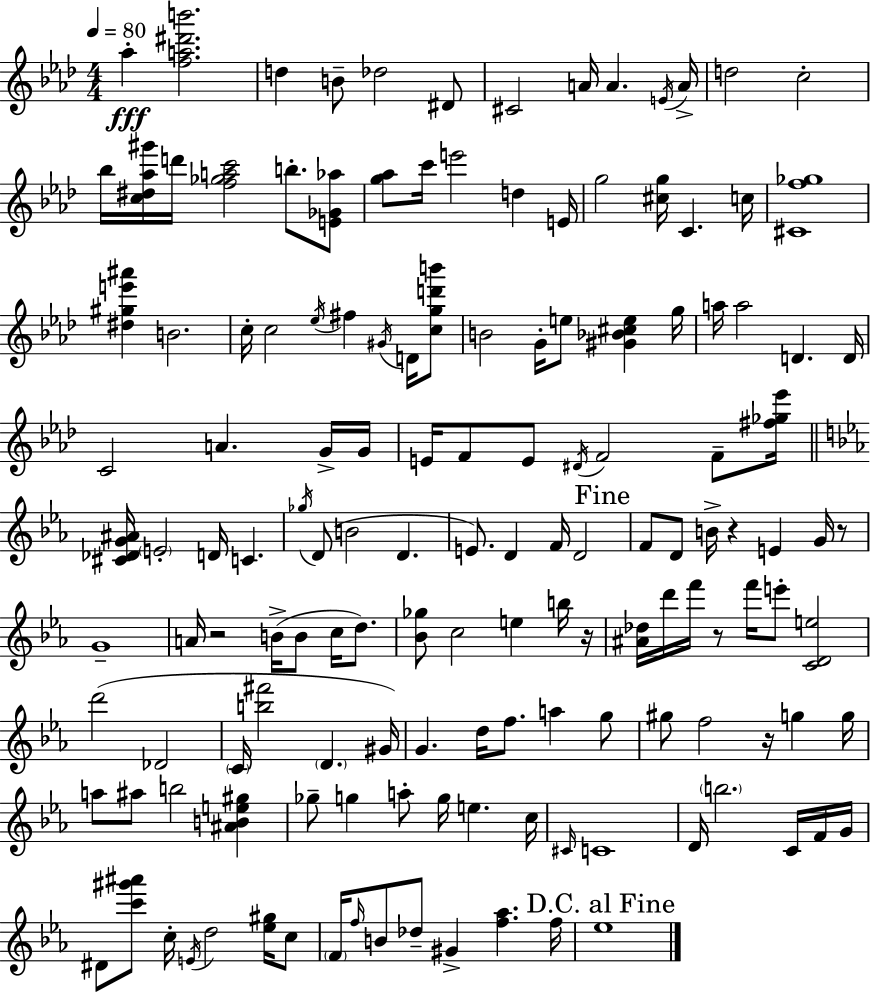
Ab5/q [F5,A5,D#6,B6]/h. D5/q B4/e Db5/h D#4/e C#4/h A4/s A4/q. {E4/s} A4/s D5/h C5/h Bb5/s [C5,D#5,Ab5,G#6]/s D6/s [F5,Gb5,A5,C6]/h B5/e. [E4,Gb4,Ab5]/e [G5,Ab5]/e C6/s E6/h D5/q E4/s G5/h [C#5,G5]/s C4/q. C5/s [C#4,F5,Gb5]/w [D#5,G#5,E6,A#6]/q B4/h. C5/s C5/h {Eb5/s} F#5/q {G#4/s} D4/s [C5,G5,D6,B6]/e B4/h G4/s E5/e [G#4,Bb4,C#5,E5]/q G5/s A5/s A5/h D4/q. D4/s C4/h A4/q. G4/s G4/s E4/s F4/e E4/e {D#4/s} F4/h F4/e [F#5,Gb5,Eb6]/s [C#4,Db4,G4,A#4]/s E4/h D4/s C4/q. {Gb5/s} D4/e B4/h D4/q. E4/e. D4/q F4/s D4/h F4/e D4/e B4/s R/q E4/q G4/s R/e G4/w A4/s R/h B4/s B4/e C5/s D5/e. [Bb4,Gb5]/e C5/h E5/q B5/s R/s [A#4,Db5]/s D6/s F6/s R/e F6/s E6/e [C4,D4,E5]/h D6/h Db4/h C4/s [B5,F#6]/h D4/q. G#4/s G4/q. D5/s F5/e. A5/q G5/e G#5/e F5/h R/s G5/q G5/s A5/e A#5/e B5/h [A#4,B4,E5,G#5]/q Gb5/e G5/q A5/e G5/s E5/q. C5/s {C#4/s} C4/w D4/s B5/h. C4/s F4/s G4/s D#4/e [C6,G#6,A#6]/e C5/s {E4/s} D5/h [Eb5,G#5]/s C5/e F4/s {F5/s} B4/e Db5/e G#4/q [F5,Ab5]/q. F5/s Eb5/w